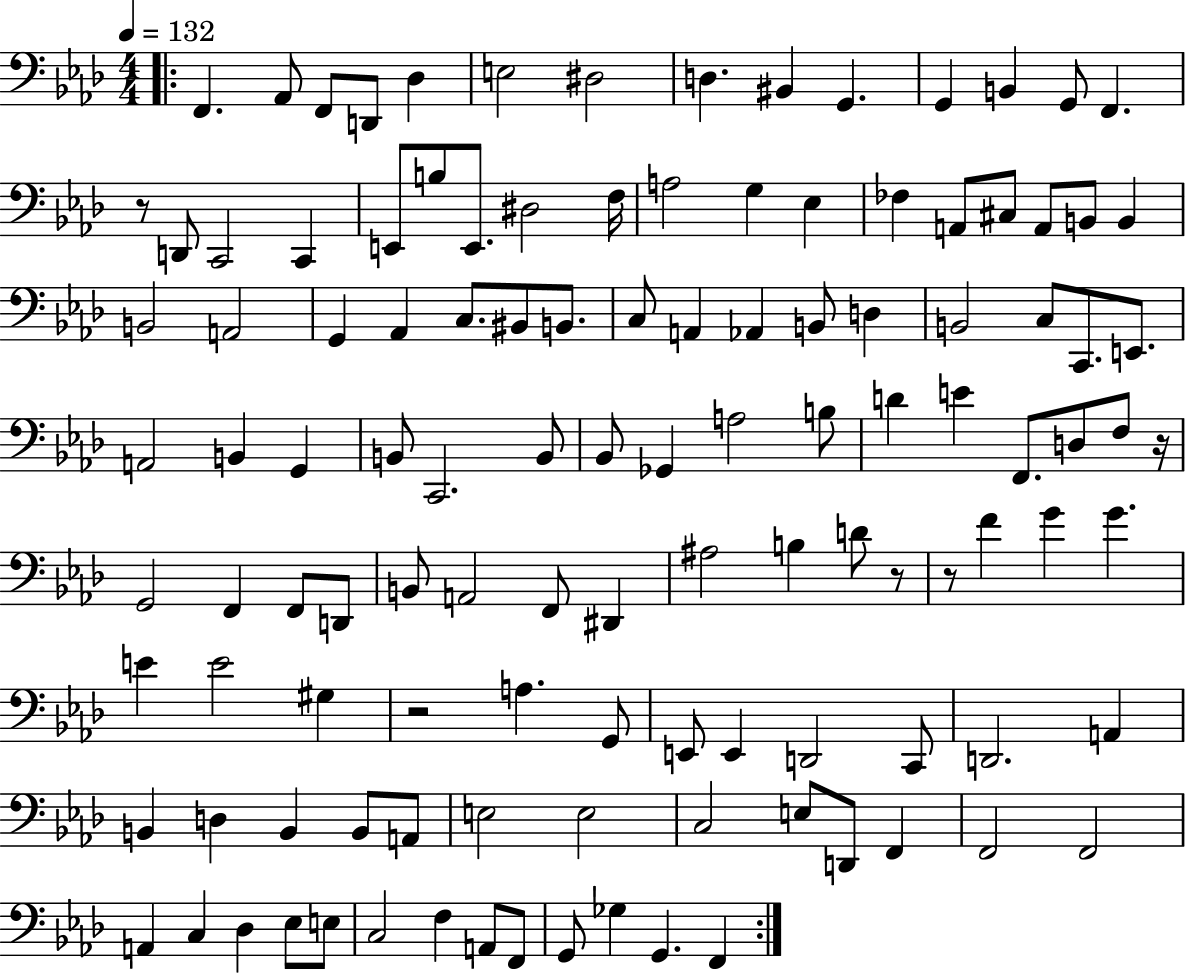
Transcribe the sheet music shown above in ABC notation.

X:1
T:
M:4/4
L:1/8
Q:1/4=132
K:Ab clef=bass
|: F,,3 A,, F,, =D,, _D,2 | =E,4 ^D,4 | =D,3 ^B,,2 G,,3 | G,,2 =B,,2 G,, F,,3 |
z =D,, C,,4 C,,2 | =E,, =B, =E,,3/2 ^D,4 F,/2 | =A,4 G,2 E,2 | _F,2 =A,, ^C, =A,, =B,, =B,,2 |
=B,,4 =A,,4 | G,,2 A,,2 C,3/2 ^B,, =B,,3/2 | C, =A,,2 _A,,2 =B,, =D,2 | =B,,4 C, C,,3/2 =E,,3/2 |
=A,,4 =B,,2 G,,2 | =B,, C,,6 =B,, | B,, _G,,2 =A,4 =B, | =D2 =E2 F,,3/2 =D, F, z/2 |
G,,4 F,,2 F,, =D,, | =B,, =A,,4 F,, ^D,,2 | ^A,4 =B,2 =D z | z F2 G2 G3 |
=E2 =E4 ^G,2 | z4 =A,3 G,, | =E,, =E,,2 =D,,4 C,, | =D,,6 =A,,2 |
=B,,2 =D,2 =B,,2 =B,, =A,, | =E,4 =E,4 | C,4 =E, =D,, F,,2 | F,,4 F,,4 |
=A,,2 C,2 D,2 E, =E, | C,4 F,2 =A,, F,, | G,, _G,2 =G,,3 F,,2 :|